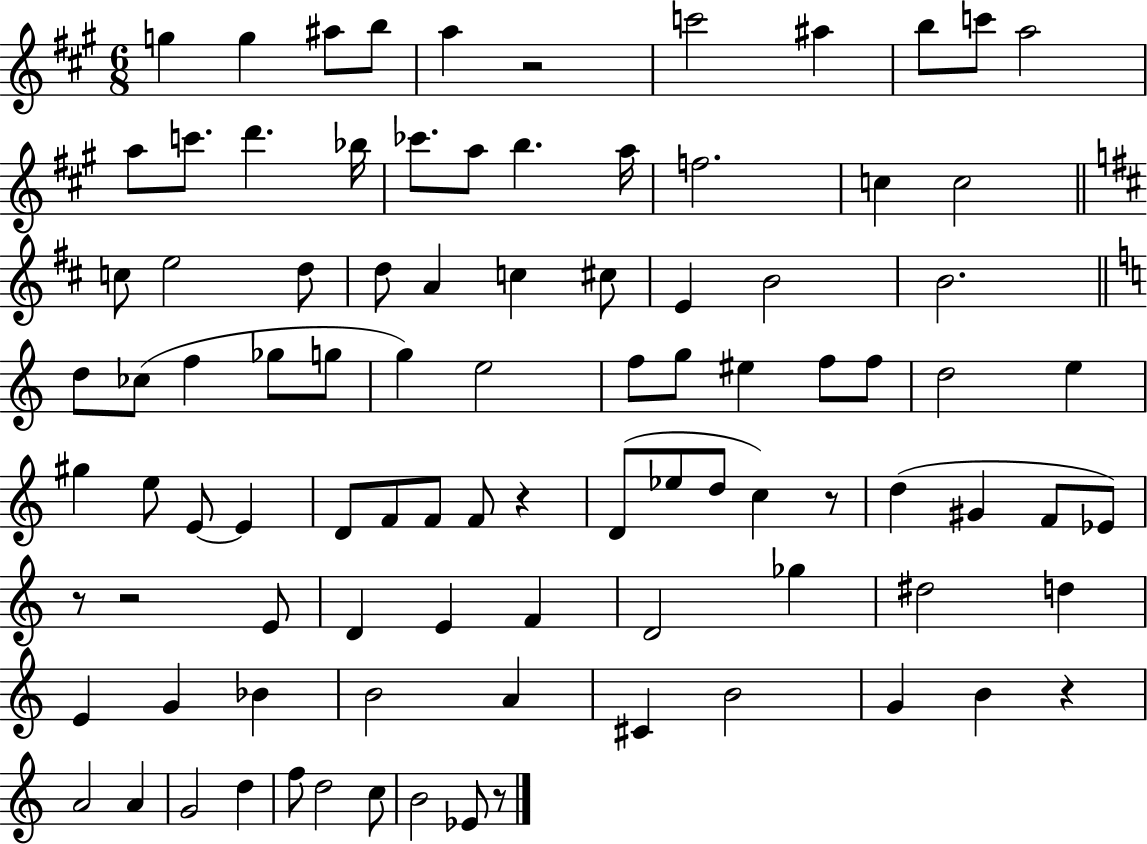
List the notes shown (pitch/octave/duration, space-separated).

G5/q G5/q A#5/e B5/e A5/q R/h C6/h A#5/q B5/e C6/e A5/h A5/e C6/e. D6/q. Bb5/s Cb6/e. A5/e B5/q. A5/s F5/h. C5/q C5/h C5/e E5/h D5/e D5/e A4/q C5/q C#5/e E4/q B4/h B4/h. D5/e Cb5/e F5/q Gb5/e G5/e G5/q E5/h F5/e G5/e E#5/q F5/e F5/e D5/h E5/q G#5/q E5/e E4/e E4/q D4/e F4/e F4/e F4/e R/q D4/e Eb5/e D5/e C5/q R/e D5/q G#4/q F4/e Eb4/e R/e R/h E4/e D4/q E4/q F4/q D4/h Gb5/q D#5/h D5/q E4/q G4/q Bb4/q B4/h A4/q C#4/q B4/h G4/q B4/q R/q A4/h A4/q G4/h D5/q F5/e D5/h C5/e B4/h Eb4/e R/e